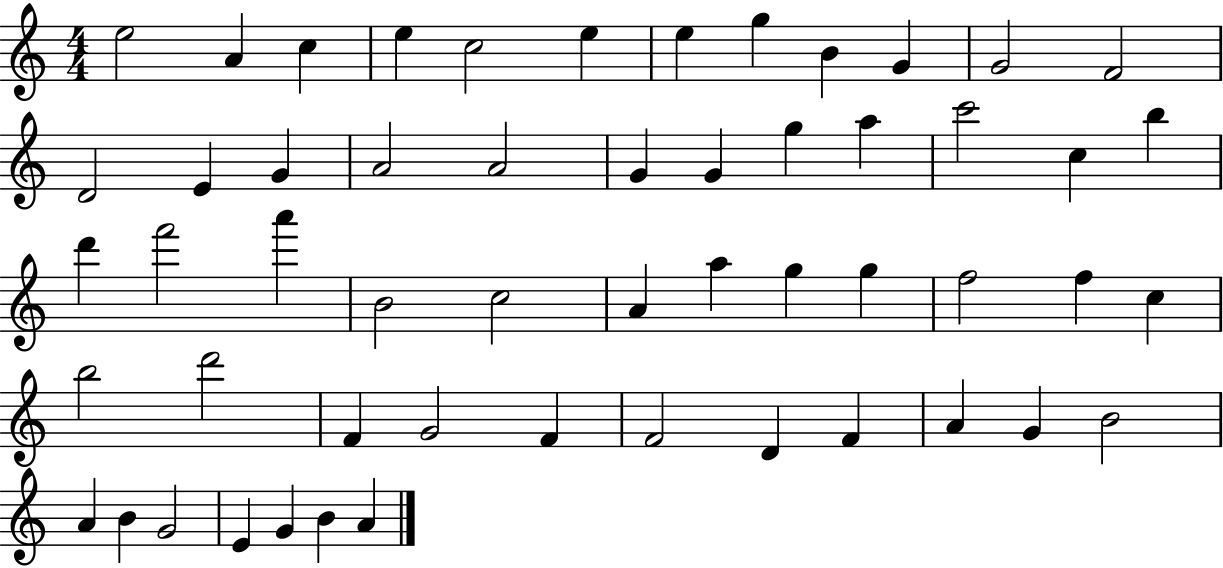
E5/h A4/q C5/q E5/q C5/h E5/q E5/q G5/q B4/q G4/q G4/h F4/h D4/h E4/q G4/q A4/h A4/h G4/q G4/q G5/q A5/q C6/h C5/q B5/q D6/q F6/h A6/q B4/h C5/h A4/q A5/q G5/q G5/q F5/h F5/q C5/q B5/h D6/h F4/q G4/h F4/q F4/h D4/q F4/q A4/q G4/q B4/h A4/q B4/q G4/h E4/q G4/q B4/q A4/q